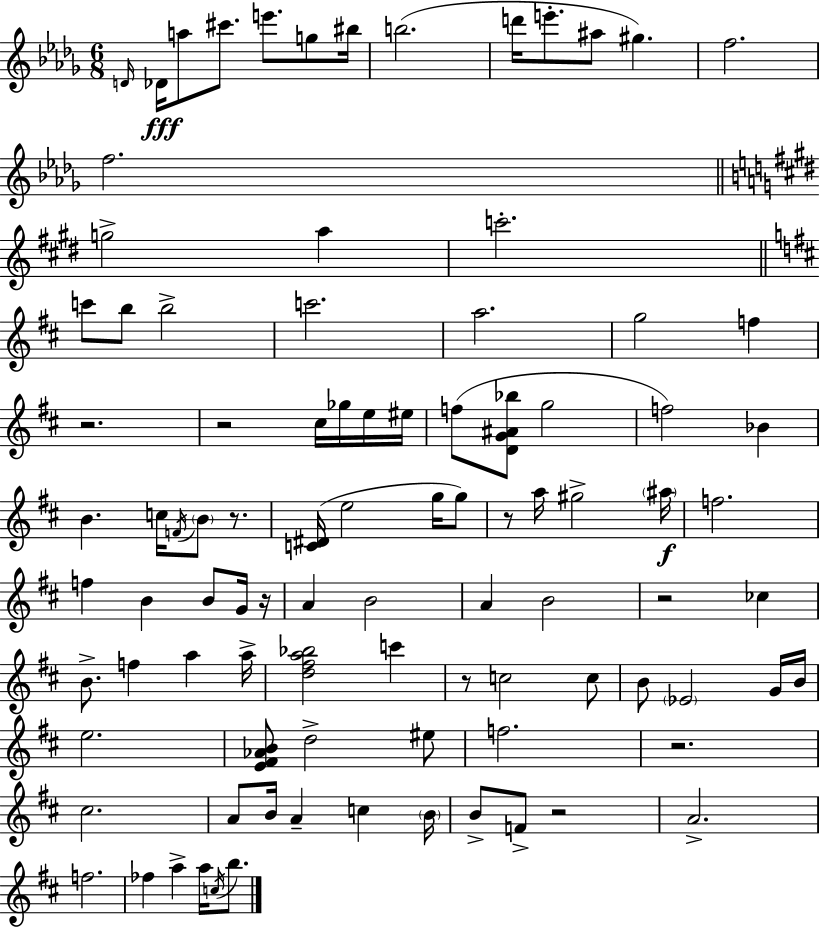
{
  \clef treble
  \numericTimeSignature
  \time 6/8
  \key bes \minor
  \grace { d'16 }\fff des'16 a''8 cis'''8. e'''8. g''8 bis''16 | b''2.( | d'''16 e'''8.-. ais''8 gis''4.) | f''2. | \break f''2. | \bar "||" \break \key e \major g''2-> a''4 | c'''2.-. | \bar "||" \break \key d \major c'''8 b''8 b''2-> | c'''2. | a''2. | g''2 f''4 | \break r2. | r2 cis''16 ges''16 e''16 eis''16 | f''8( <d' g' ais' bes''>8 g''2 | f''2) bes'4 | \break b'4. c''16 \acciaccatura { f'16 } \parenthesize b'8 r8. | <c' dis'>16( e''2 g''16 g''8) | r8 a''16 gis''2-> \parenthesize ais''16\f | f''2. | \break f''4 b'4 b'8 g'16 r16 | a'4 b'2 | a'4 b'2 | r2 ces''4 | \break b'8.-> f''4 a''4 a''16-> | <d'' fis'' a'' bes''>2 c'''4 | r8 c''2 c''8 | b'8 \parenthesize ees'2 g'16 b'16 | \break e''2. | <e' fis' aes' b'>8 d''2-> eis''8 | f''2. | r2. | \break cis''2. | a'8 b'16 a'4-- c''4 \parenthesize b'16 | b'8-> f'8-> r2 | a'2.-> | \break f''2. | fes''4 a''4-> a''16 \acciaccatura { c''16 } b''8. | \bar "|."
}